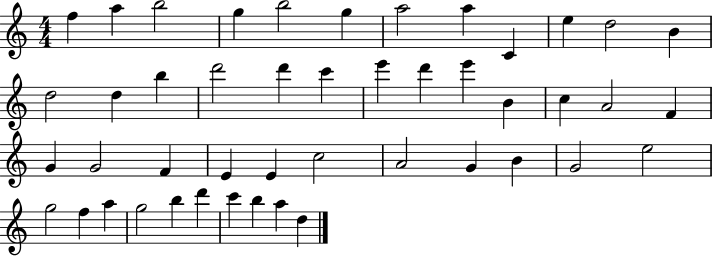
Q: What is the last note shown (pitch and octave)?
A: D5